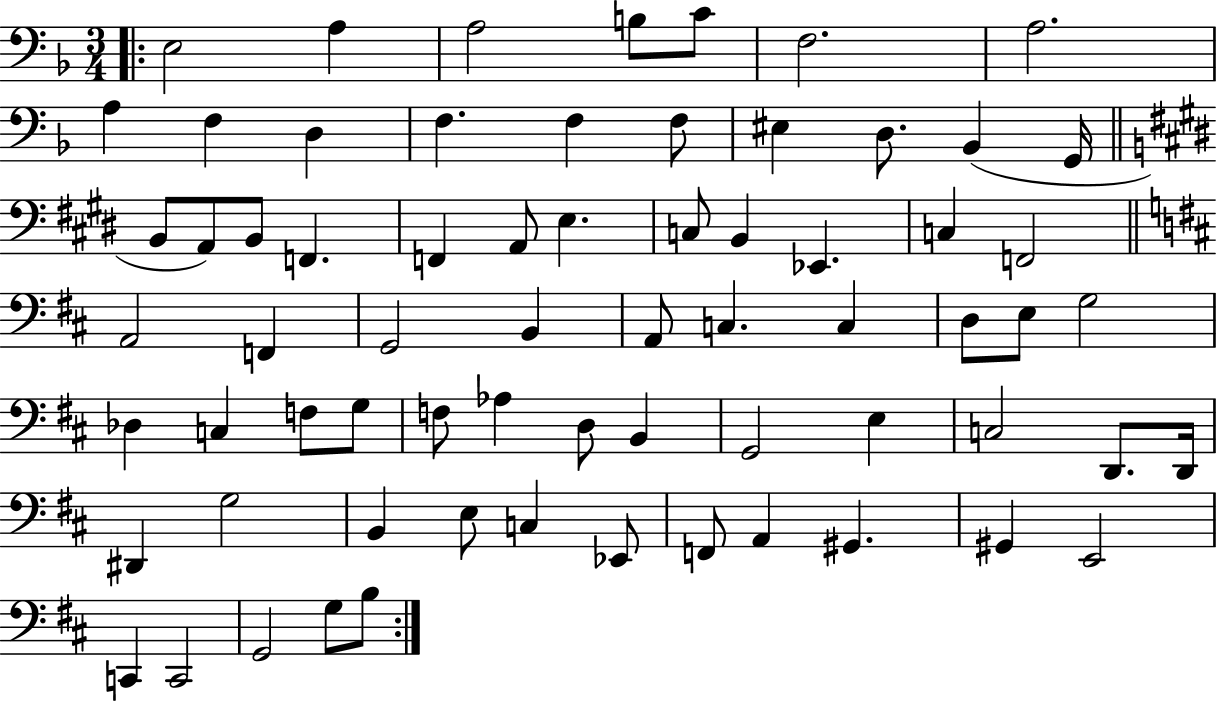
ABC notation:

X:1
T:
M:3/4
L:1/8
K:F clef=bass
|: E,4 A,2 | A,4 =B, C | F,6 | A,6 |
A,2 F,2 D,2 | F,3 F,2 F, | ^E,2 D,3/2 (B,,2 G,,/2 ||
K:E clef=bass
B,, A,,) B,, =F,,3 | =F,,2 A,, E,3 | =C, B,,2 _E,,3 | =C,2 =F,,4 ||
K:D clef=bass
A,,4 =F,,2 | G,,4 B,,2 | A,, =C,3 =C,2 | D, E, G,4 |
_D,2 =C,2 =F, G, | =F, _A,2 D, B,,2 | G,,4 E,2 | =C,4 D,,3/2 D,,/2 |
^D,,2 G,4 | B,,2 E, =C,2 _E,, | =F,, A,,2 ^G,,3 | ^G,,2 E,,4 |
=C,,2 =C,,4 | G,,4 G, B, :|